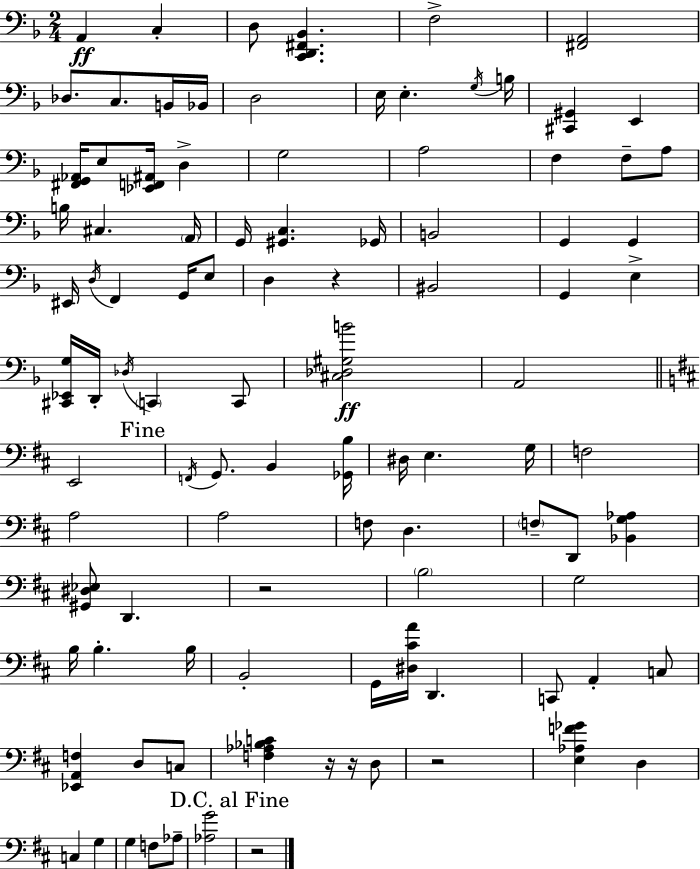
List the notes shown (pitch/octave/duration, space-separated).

A2/q C3/q D3/e [C2,D2,F#2,Bb2]/q. F3/h [F#2,A2]/h Db3/e. C3/e. B2/s Bb2/s D3/h E3/s E3/q. {G3/s} B3/s [C#2,G#2]/q E2/q [F#2,G2,Ab2]/s E3/e [Eb2,F2,A#2]/s D3/q G3/h A3/h F3/q F3/e A3/e B3/s C#3/q. A2/s G2/s [G#2,C3]/q. Gb2/s B2/h G2/q G2/q E#2/s {D3/s} F2/q G2/s E3/e D3/q R/q B#2/h G2/q E3/q [C#2,Eb2,G3]/s D2/s {Db3/s} C2/q C2/e [C#3,Db3,G#3,B4]/h A2/h E2/h {F2/s} G2/e. B2/q [Gb2,B3]/s D#3/s E3/q. G3/s F3/h A3/h A3/h F3/e D3/q. F3/e D2/e [Bb2,G3,Ab3]/q [G#2,D#3,Eb3]/e D2/q. R/h B3/h G3/h B3/s B3/q. B3/s B2/h G2/s [D#3,C#4,A4]/s D2/q. C2/e A2/q C3/e [Eb2,A2,F3]/q D3/e C3/e [F3,Ab3,Bb3,C4]/q R/s R/s D3/e R/h [E3,Ab3,F4,Gb4]/q D3/q C3/q G3/q G3/q F3/e Ab3/e [Ab3,G4]/h R/h